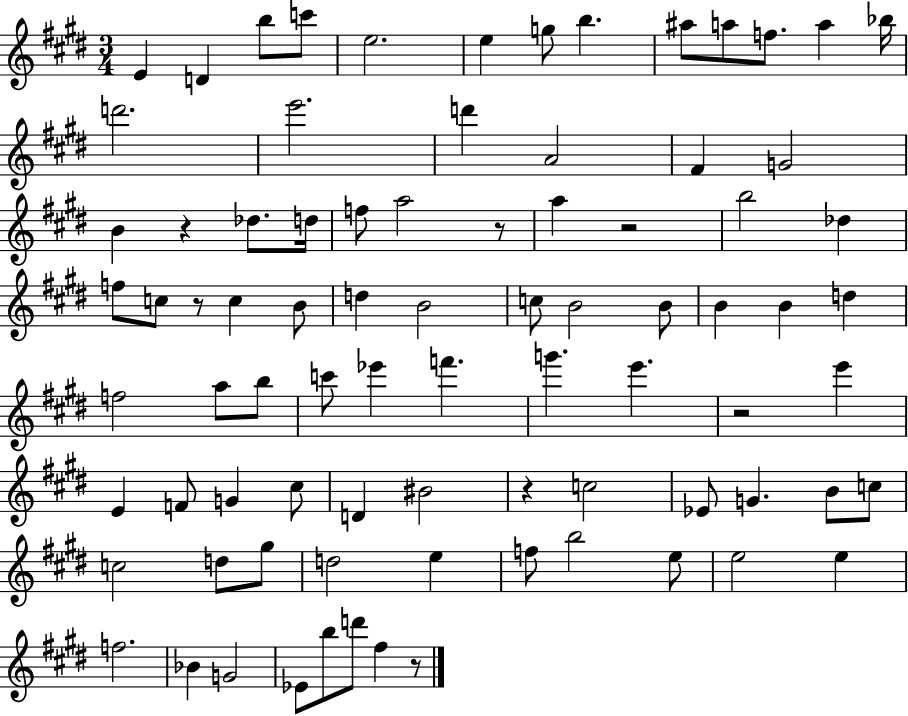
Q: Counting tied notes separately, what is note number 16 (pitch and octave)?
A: D6